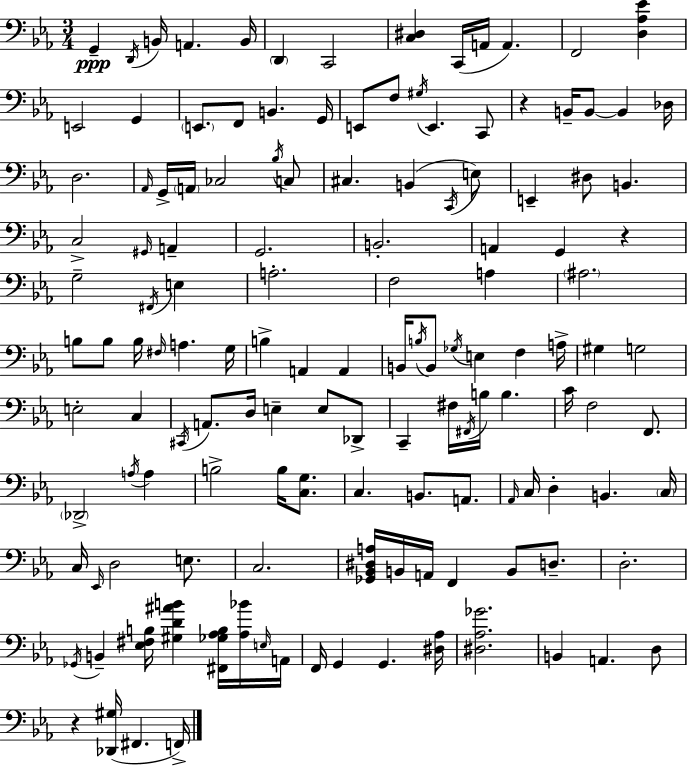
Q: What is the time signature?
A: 3/4